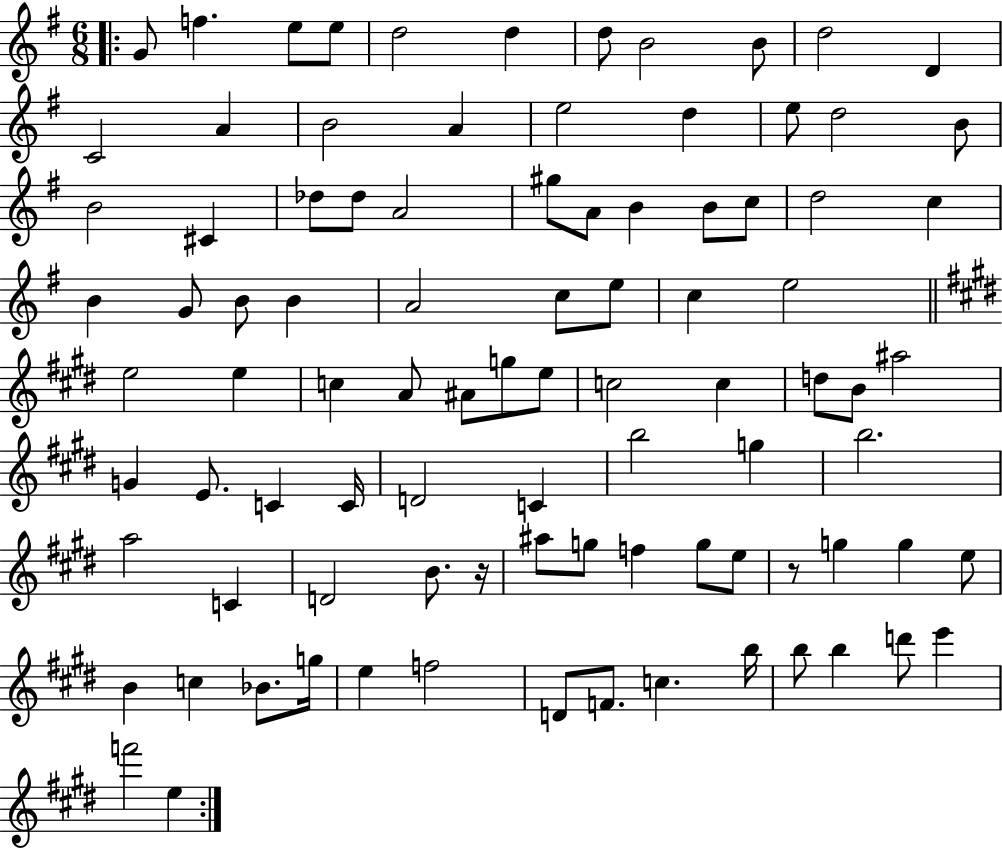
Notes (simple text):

G4/e F5/q. E5/e E5/e D5/h D5/q D5/e B4/h B4/e D5/h D4/q C4/h A4/q B4/h A4/q E5/h D5/q E5/e D5/h B4/e B4/h C#4/q Db5/e Db5/e A4/h G#5/e A4/e B4/q B4/e C5/e D5/h C5/q B4/q G4/e B4/e B4/q A4/h C5/e E5/e C5/q E5/h E5/h E5/q C5/q A4/e A#4/e G5/e E5/e C5/h C5/q D5/e B4/e A#5/h G4/q E4/e. C4/q C4/s D4/h C4/q B5/h G5/q B5/h. A5/h C4/q D4/h B4/e. R/s A#5/e G5/e F5/q G5/e E5/e R/e G5/q G5/q E5/e B4/q C5/q Bb4/e. G5/s E5/q F5/h D4/e F4/e. C5/q. B5/s B5/e B5/q D6/e E6/q F6/h E5/q